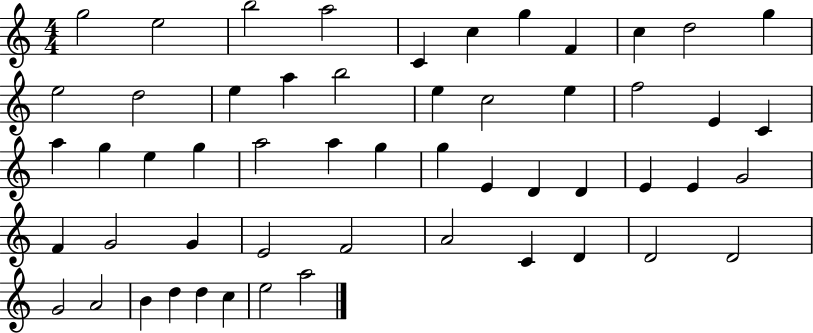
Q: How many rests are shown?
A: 0